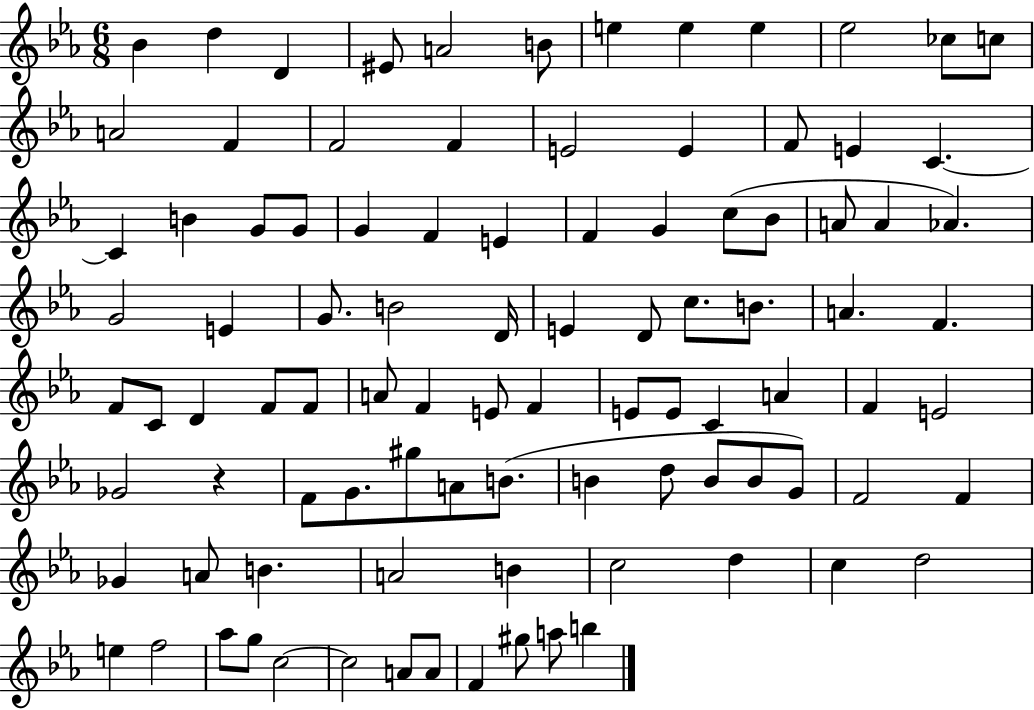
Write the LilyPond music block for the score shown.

{
  \clef treble
  \numericTimeSignature
  \time 6/8
  \key ees \major
  bes'4 d''4 d'4 | eis'8 a'2 b'8 | e''4 e''4 e''4 | ees''2 ces''8 c''8 | \break a'2 f'4 | f'2 f'4 | e'2 e'4 | f'8 e'4 c'4.~ | \break c'4 b'4 g'8 g'8 | g'4 f'4 e'4 | f'4 g'4 c''8( bes'8 | a'8 a'4 aes'4.) | \break g'2 e'4 | g'8. b'2 d'16 | e'4 d'8 c''8. b'8. | a'4. f'4. | \break f'8 c'8 d'4 f'8 f'8 | a'8 f'4 e'8 f'4 | e'8 e'8 c'4 a'4 | f'4 e'2 | \break ges'2 r4 | f'8 g'8. gis''8 a'8 b'8.( | b'4 d''8 b'8 b'8 g'8) | f'2 f'4 | \break ges'4 a'8 b'4. | a'2 b'4 | c''2 d''4 | c''4 d''2 | \break e''4 f''2 | aes''8 g''8 c''2~ | c''2 a'8 a'8 | f'4 gis''8 a''8 b''4 | \break \bar "|."
}